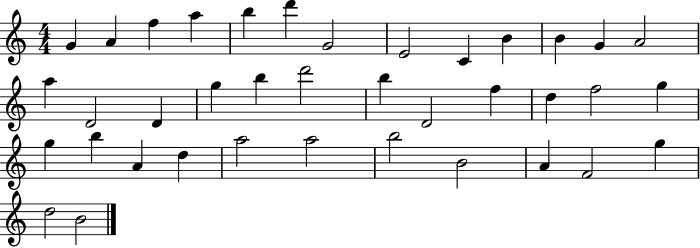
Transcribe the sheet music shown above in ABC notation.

X:1
T:
M:4/4
L:1/8
K:C
G2 A2 f2 a2 | b2 d'2 G4 | E4 C2 B2 | B2 G2 A4 |
a2 D4 D2 | g2 b2 d'4 | b2 D4 f2 | d2 f4 g2 |
g2 b2 A2 d2 | a4 a4 | b4 B4 | A2 F4 g2 |
d4 B4 |]